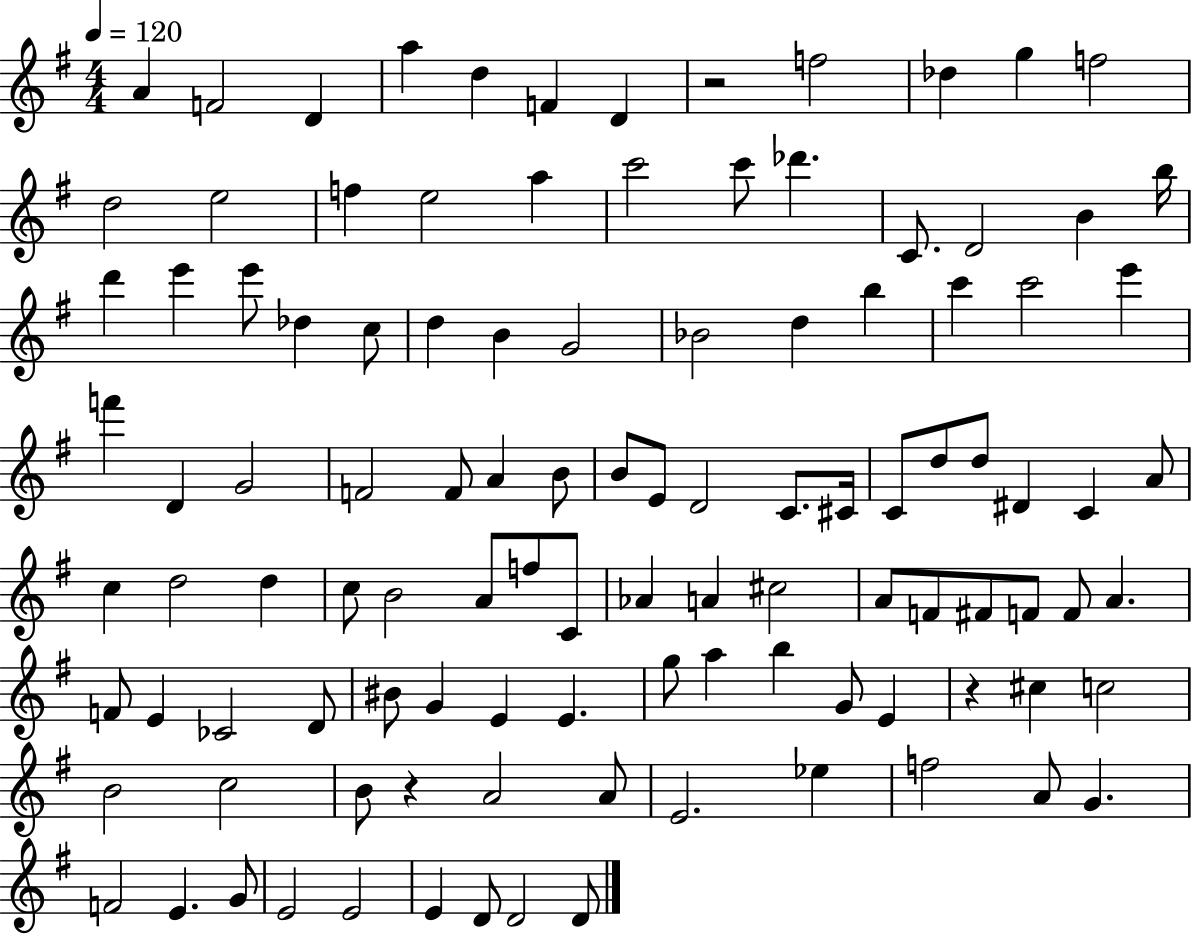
X:1
T:
M:4/4
L:1/8
Q:1/4=120
K:G
A2 =F4 D2 | a2 d2 =F2 D2 | z4 =f4 | _d2 g2 =f4 |
d4 e4 | =f2 e4 a2 | c'4 c' _d'3 | C3/2 D4 B2 b/2 |
d'2 e'2 e' _d2 c | d2 B2 G4 | _B4 d2 =b2 | c'2 c'4 e'2 |
=f'2 D2 G4 | =F4 =F A2 B | B E D4 C3/2 ^C/2 | C d d ^D2 C2 A |
c2 d4 d2 | c B4 A =f C | _A2 =A2 ^c4 | A =F ^F =F =F A3 |
=F E2 _C4 D | ^B G2 E2 E3 | g a2 b2 G E2 | z2 ^c2 =c4 |
B4 c4 | B z2 A4 A | E6 _e2 | =f4 A G3 |
=F4 E3 G | E4 E4 | E2 D D4 D |]